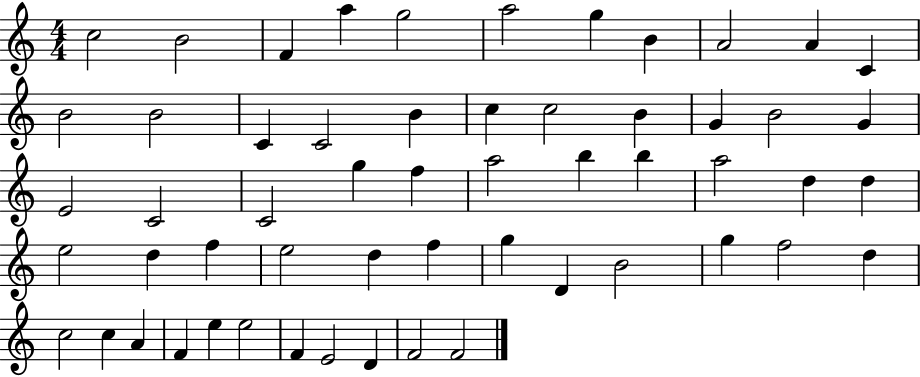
C5/h B4/h F4/q A5/q G5/h A5/h G5/q B4/q A4/h A4/q C4/q B4/h B4/h C4/q C4/h B4/q C5/q C5/h B4/q G4/q B4/h G4/q E4/h C4/h C4/h G5/q F5/q A5/h B5/q B5/q A5/h D5/q D5/q E5/h D5/q F5/q E5/h D5/q F5/q G5/q D4/q B4/h G5/q F5/h D5/q C5/h C5/q A4/q F4/q E5/q E5/h F4/q E4/h D4/q F4/h F4/h